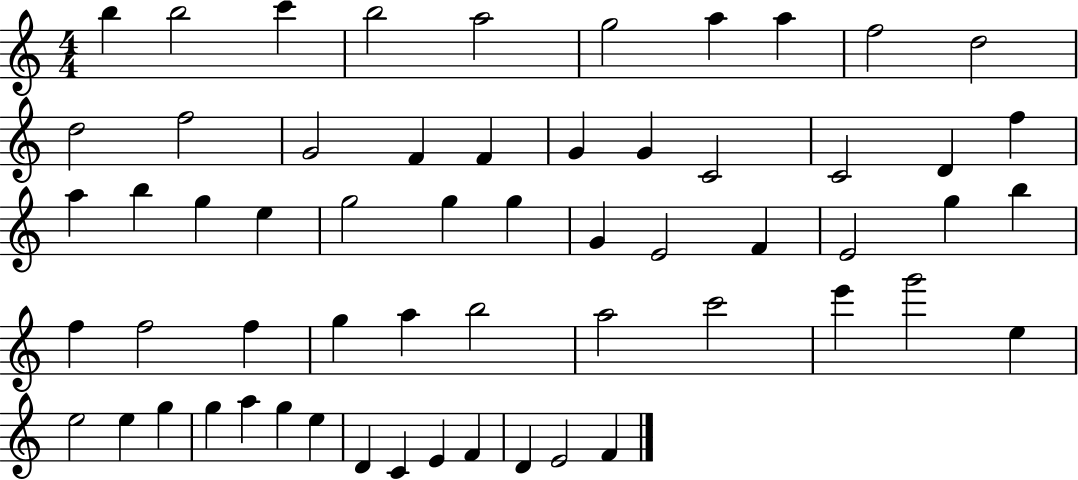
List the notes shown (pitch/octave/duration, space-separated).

B5/q B5/h C6/q B5/h A5/h G5/h A5/q A5/q F5/h D5/h D5/h F5/h G4/h F4/q F4/q G4/q G4/q C4/h C4/h D4/q F5/q A5/q B5/q G5/q E5/q G5/h G5/q G5/q G4/q E4/h F4/q E4/h G5/q B5/q F5/q F5/h F5/q G5/q A5/q B5/h A5/h C6/h E6/q G6/h E5/q E5/h E5/q G5/q G5/q A5/q G5/q E5/q D4/q C4/q E4/q F4/q D4/q E4/h F4/q